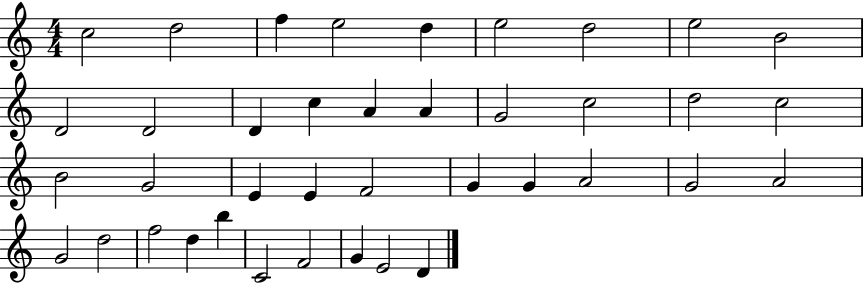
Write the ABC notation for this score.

X:1
T:
M:4/4
L:1/8
K:C
c4 d4 | f2 e4 d2 | e4 d4 | e4 B4 |
D4 D4 | D2 c2 A2 A2 | G4 c4 | d4 c4 |
B4 G4 | E2 E2 F4 | G2 G2 A4 | G4 A4 |
G4 d4 | f4 d2 b2 | C4 F4 | G2 E4 D2 |]